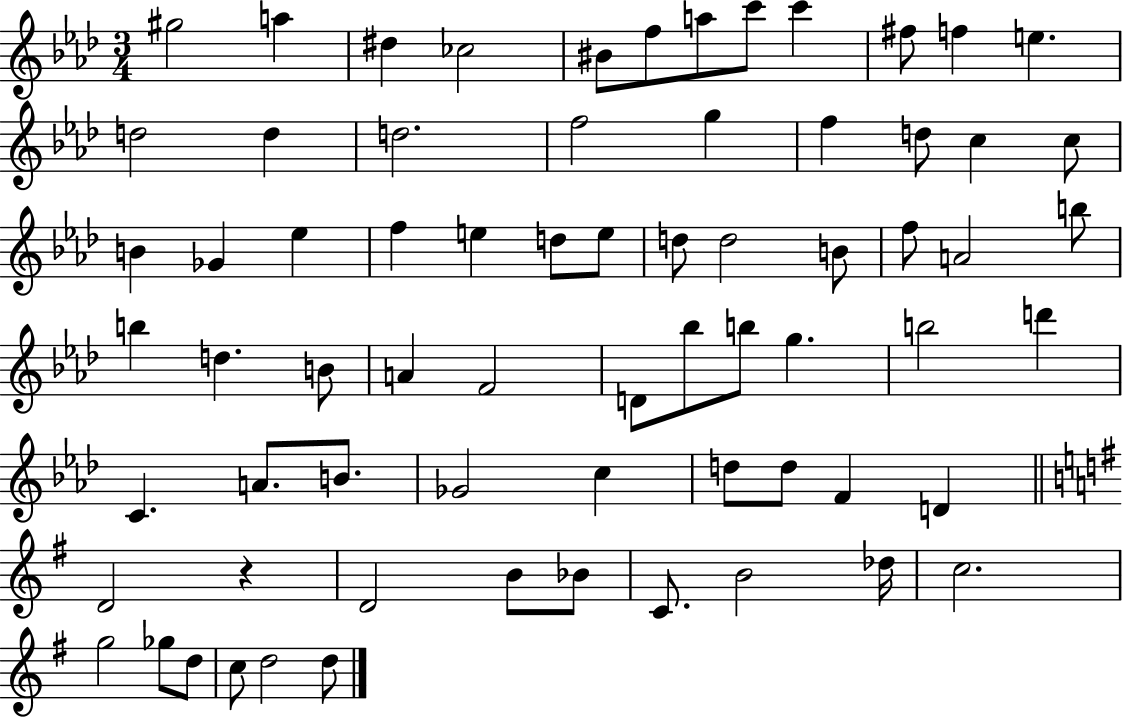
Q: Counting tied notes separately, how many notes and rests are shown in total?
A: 69